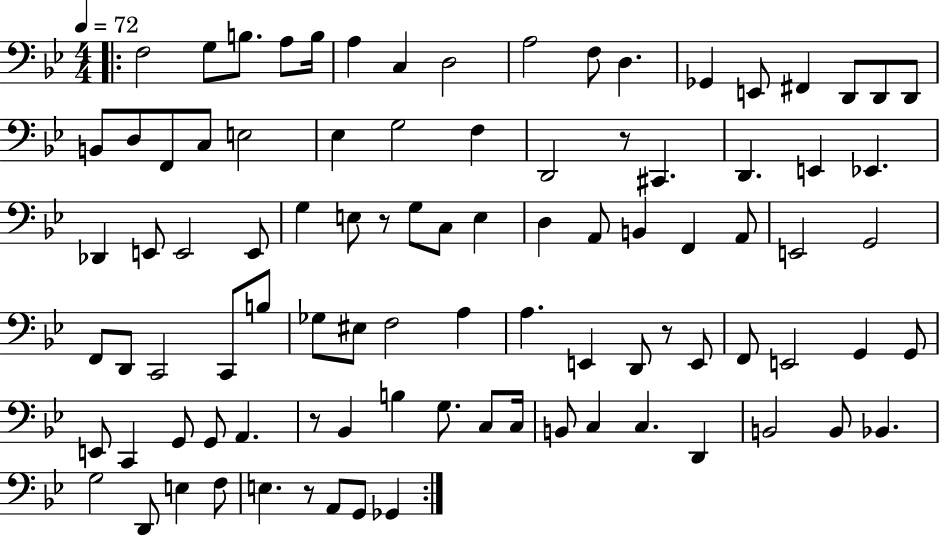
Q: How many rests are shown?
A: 5